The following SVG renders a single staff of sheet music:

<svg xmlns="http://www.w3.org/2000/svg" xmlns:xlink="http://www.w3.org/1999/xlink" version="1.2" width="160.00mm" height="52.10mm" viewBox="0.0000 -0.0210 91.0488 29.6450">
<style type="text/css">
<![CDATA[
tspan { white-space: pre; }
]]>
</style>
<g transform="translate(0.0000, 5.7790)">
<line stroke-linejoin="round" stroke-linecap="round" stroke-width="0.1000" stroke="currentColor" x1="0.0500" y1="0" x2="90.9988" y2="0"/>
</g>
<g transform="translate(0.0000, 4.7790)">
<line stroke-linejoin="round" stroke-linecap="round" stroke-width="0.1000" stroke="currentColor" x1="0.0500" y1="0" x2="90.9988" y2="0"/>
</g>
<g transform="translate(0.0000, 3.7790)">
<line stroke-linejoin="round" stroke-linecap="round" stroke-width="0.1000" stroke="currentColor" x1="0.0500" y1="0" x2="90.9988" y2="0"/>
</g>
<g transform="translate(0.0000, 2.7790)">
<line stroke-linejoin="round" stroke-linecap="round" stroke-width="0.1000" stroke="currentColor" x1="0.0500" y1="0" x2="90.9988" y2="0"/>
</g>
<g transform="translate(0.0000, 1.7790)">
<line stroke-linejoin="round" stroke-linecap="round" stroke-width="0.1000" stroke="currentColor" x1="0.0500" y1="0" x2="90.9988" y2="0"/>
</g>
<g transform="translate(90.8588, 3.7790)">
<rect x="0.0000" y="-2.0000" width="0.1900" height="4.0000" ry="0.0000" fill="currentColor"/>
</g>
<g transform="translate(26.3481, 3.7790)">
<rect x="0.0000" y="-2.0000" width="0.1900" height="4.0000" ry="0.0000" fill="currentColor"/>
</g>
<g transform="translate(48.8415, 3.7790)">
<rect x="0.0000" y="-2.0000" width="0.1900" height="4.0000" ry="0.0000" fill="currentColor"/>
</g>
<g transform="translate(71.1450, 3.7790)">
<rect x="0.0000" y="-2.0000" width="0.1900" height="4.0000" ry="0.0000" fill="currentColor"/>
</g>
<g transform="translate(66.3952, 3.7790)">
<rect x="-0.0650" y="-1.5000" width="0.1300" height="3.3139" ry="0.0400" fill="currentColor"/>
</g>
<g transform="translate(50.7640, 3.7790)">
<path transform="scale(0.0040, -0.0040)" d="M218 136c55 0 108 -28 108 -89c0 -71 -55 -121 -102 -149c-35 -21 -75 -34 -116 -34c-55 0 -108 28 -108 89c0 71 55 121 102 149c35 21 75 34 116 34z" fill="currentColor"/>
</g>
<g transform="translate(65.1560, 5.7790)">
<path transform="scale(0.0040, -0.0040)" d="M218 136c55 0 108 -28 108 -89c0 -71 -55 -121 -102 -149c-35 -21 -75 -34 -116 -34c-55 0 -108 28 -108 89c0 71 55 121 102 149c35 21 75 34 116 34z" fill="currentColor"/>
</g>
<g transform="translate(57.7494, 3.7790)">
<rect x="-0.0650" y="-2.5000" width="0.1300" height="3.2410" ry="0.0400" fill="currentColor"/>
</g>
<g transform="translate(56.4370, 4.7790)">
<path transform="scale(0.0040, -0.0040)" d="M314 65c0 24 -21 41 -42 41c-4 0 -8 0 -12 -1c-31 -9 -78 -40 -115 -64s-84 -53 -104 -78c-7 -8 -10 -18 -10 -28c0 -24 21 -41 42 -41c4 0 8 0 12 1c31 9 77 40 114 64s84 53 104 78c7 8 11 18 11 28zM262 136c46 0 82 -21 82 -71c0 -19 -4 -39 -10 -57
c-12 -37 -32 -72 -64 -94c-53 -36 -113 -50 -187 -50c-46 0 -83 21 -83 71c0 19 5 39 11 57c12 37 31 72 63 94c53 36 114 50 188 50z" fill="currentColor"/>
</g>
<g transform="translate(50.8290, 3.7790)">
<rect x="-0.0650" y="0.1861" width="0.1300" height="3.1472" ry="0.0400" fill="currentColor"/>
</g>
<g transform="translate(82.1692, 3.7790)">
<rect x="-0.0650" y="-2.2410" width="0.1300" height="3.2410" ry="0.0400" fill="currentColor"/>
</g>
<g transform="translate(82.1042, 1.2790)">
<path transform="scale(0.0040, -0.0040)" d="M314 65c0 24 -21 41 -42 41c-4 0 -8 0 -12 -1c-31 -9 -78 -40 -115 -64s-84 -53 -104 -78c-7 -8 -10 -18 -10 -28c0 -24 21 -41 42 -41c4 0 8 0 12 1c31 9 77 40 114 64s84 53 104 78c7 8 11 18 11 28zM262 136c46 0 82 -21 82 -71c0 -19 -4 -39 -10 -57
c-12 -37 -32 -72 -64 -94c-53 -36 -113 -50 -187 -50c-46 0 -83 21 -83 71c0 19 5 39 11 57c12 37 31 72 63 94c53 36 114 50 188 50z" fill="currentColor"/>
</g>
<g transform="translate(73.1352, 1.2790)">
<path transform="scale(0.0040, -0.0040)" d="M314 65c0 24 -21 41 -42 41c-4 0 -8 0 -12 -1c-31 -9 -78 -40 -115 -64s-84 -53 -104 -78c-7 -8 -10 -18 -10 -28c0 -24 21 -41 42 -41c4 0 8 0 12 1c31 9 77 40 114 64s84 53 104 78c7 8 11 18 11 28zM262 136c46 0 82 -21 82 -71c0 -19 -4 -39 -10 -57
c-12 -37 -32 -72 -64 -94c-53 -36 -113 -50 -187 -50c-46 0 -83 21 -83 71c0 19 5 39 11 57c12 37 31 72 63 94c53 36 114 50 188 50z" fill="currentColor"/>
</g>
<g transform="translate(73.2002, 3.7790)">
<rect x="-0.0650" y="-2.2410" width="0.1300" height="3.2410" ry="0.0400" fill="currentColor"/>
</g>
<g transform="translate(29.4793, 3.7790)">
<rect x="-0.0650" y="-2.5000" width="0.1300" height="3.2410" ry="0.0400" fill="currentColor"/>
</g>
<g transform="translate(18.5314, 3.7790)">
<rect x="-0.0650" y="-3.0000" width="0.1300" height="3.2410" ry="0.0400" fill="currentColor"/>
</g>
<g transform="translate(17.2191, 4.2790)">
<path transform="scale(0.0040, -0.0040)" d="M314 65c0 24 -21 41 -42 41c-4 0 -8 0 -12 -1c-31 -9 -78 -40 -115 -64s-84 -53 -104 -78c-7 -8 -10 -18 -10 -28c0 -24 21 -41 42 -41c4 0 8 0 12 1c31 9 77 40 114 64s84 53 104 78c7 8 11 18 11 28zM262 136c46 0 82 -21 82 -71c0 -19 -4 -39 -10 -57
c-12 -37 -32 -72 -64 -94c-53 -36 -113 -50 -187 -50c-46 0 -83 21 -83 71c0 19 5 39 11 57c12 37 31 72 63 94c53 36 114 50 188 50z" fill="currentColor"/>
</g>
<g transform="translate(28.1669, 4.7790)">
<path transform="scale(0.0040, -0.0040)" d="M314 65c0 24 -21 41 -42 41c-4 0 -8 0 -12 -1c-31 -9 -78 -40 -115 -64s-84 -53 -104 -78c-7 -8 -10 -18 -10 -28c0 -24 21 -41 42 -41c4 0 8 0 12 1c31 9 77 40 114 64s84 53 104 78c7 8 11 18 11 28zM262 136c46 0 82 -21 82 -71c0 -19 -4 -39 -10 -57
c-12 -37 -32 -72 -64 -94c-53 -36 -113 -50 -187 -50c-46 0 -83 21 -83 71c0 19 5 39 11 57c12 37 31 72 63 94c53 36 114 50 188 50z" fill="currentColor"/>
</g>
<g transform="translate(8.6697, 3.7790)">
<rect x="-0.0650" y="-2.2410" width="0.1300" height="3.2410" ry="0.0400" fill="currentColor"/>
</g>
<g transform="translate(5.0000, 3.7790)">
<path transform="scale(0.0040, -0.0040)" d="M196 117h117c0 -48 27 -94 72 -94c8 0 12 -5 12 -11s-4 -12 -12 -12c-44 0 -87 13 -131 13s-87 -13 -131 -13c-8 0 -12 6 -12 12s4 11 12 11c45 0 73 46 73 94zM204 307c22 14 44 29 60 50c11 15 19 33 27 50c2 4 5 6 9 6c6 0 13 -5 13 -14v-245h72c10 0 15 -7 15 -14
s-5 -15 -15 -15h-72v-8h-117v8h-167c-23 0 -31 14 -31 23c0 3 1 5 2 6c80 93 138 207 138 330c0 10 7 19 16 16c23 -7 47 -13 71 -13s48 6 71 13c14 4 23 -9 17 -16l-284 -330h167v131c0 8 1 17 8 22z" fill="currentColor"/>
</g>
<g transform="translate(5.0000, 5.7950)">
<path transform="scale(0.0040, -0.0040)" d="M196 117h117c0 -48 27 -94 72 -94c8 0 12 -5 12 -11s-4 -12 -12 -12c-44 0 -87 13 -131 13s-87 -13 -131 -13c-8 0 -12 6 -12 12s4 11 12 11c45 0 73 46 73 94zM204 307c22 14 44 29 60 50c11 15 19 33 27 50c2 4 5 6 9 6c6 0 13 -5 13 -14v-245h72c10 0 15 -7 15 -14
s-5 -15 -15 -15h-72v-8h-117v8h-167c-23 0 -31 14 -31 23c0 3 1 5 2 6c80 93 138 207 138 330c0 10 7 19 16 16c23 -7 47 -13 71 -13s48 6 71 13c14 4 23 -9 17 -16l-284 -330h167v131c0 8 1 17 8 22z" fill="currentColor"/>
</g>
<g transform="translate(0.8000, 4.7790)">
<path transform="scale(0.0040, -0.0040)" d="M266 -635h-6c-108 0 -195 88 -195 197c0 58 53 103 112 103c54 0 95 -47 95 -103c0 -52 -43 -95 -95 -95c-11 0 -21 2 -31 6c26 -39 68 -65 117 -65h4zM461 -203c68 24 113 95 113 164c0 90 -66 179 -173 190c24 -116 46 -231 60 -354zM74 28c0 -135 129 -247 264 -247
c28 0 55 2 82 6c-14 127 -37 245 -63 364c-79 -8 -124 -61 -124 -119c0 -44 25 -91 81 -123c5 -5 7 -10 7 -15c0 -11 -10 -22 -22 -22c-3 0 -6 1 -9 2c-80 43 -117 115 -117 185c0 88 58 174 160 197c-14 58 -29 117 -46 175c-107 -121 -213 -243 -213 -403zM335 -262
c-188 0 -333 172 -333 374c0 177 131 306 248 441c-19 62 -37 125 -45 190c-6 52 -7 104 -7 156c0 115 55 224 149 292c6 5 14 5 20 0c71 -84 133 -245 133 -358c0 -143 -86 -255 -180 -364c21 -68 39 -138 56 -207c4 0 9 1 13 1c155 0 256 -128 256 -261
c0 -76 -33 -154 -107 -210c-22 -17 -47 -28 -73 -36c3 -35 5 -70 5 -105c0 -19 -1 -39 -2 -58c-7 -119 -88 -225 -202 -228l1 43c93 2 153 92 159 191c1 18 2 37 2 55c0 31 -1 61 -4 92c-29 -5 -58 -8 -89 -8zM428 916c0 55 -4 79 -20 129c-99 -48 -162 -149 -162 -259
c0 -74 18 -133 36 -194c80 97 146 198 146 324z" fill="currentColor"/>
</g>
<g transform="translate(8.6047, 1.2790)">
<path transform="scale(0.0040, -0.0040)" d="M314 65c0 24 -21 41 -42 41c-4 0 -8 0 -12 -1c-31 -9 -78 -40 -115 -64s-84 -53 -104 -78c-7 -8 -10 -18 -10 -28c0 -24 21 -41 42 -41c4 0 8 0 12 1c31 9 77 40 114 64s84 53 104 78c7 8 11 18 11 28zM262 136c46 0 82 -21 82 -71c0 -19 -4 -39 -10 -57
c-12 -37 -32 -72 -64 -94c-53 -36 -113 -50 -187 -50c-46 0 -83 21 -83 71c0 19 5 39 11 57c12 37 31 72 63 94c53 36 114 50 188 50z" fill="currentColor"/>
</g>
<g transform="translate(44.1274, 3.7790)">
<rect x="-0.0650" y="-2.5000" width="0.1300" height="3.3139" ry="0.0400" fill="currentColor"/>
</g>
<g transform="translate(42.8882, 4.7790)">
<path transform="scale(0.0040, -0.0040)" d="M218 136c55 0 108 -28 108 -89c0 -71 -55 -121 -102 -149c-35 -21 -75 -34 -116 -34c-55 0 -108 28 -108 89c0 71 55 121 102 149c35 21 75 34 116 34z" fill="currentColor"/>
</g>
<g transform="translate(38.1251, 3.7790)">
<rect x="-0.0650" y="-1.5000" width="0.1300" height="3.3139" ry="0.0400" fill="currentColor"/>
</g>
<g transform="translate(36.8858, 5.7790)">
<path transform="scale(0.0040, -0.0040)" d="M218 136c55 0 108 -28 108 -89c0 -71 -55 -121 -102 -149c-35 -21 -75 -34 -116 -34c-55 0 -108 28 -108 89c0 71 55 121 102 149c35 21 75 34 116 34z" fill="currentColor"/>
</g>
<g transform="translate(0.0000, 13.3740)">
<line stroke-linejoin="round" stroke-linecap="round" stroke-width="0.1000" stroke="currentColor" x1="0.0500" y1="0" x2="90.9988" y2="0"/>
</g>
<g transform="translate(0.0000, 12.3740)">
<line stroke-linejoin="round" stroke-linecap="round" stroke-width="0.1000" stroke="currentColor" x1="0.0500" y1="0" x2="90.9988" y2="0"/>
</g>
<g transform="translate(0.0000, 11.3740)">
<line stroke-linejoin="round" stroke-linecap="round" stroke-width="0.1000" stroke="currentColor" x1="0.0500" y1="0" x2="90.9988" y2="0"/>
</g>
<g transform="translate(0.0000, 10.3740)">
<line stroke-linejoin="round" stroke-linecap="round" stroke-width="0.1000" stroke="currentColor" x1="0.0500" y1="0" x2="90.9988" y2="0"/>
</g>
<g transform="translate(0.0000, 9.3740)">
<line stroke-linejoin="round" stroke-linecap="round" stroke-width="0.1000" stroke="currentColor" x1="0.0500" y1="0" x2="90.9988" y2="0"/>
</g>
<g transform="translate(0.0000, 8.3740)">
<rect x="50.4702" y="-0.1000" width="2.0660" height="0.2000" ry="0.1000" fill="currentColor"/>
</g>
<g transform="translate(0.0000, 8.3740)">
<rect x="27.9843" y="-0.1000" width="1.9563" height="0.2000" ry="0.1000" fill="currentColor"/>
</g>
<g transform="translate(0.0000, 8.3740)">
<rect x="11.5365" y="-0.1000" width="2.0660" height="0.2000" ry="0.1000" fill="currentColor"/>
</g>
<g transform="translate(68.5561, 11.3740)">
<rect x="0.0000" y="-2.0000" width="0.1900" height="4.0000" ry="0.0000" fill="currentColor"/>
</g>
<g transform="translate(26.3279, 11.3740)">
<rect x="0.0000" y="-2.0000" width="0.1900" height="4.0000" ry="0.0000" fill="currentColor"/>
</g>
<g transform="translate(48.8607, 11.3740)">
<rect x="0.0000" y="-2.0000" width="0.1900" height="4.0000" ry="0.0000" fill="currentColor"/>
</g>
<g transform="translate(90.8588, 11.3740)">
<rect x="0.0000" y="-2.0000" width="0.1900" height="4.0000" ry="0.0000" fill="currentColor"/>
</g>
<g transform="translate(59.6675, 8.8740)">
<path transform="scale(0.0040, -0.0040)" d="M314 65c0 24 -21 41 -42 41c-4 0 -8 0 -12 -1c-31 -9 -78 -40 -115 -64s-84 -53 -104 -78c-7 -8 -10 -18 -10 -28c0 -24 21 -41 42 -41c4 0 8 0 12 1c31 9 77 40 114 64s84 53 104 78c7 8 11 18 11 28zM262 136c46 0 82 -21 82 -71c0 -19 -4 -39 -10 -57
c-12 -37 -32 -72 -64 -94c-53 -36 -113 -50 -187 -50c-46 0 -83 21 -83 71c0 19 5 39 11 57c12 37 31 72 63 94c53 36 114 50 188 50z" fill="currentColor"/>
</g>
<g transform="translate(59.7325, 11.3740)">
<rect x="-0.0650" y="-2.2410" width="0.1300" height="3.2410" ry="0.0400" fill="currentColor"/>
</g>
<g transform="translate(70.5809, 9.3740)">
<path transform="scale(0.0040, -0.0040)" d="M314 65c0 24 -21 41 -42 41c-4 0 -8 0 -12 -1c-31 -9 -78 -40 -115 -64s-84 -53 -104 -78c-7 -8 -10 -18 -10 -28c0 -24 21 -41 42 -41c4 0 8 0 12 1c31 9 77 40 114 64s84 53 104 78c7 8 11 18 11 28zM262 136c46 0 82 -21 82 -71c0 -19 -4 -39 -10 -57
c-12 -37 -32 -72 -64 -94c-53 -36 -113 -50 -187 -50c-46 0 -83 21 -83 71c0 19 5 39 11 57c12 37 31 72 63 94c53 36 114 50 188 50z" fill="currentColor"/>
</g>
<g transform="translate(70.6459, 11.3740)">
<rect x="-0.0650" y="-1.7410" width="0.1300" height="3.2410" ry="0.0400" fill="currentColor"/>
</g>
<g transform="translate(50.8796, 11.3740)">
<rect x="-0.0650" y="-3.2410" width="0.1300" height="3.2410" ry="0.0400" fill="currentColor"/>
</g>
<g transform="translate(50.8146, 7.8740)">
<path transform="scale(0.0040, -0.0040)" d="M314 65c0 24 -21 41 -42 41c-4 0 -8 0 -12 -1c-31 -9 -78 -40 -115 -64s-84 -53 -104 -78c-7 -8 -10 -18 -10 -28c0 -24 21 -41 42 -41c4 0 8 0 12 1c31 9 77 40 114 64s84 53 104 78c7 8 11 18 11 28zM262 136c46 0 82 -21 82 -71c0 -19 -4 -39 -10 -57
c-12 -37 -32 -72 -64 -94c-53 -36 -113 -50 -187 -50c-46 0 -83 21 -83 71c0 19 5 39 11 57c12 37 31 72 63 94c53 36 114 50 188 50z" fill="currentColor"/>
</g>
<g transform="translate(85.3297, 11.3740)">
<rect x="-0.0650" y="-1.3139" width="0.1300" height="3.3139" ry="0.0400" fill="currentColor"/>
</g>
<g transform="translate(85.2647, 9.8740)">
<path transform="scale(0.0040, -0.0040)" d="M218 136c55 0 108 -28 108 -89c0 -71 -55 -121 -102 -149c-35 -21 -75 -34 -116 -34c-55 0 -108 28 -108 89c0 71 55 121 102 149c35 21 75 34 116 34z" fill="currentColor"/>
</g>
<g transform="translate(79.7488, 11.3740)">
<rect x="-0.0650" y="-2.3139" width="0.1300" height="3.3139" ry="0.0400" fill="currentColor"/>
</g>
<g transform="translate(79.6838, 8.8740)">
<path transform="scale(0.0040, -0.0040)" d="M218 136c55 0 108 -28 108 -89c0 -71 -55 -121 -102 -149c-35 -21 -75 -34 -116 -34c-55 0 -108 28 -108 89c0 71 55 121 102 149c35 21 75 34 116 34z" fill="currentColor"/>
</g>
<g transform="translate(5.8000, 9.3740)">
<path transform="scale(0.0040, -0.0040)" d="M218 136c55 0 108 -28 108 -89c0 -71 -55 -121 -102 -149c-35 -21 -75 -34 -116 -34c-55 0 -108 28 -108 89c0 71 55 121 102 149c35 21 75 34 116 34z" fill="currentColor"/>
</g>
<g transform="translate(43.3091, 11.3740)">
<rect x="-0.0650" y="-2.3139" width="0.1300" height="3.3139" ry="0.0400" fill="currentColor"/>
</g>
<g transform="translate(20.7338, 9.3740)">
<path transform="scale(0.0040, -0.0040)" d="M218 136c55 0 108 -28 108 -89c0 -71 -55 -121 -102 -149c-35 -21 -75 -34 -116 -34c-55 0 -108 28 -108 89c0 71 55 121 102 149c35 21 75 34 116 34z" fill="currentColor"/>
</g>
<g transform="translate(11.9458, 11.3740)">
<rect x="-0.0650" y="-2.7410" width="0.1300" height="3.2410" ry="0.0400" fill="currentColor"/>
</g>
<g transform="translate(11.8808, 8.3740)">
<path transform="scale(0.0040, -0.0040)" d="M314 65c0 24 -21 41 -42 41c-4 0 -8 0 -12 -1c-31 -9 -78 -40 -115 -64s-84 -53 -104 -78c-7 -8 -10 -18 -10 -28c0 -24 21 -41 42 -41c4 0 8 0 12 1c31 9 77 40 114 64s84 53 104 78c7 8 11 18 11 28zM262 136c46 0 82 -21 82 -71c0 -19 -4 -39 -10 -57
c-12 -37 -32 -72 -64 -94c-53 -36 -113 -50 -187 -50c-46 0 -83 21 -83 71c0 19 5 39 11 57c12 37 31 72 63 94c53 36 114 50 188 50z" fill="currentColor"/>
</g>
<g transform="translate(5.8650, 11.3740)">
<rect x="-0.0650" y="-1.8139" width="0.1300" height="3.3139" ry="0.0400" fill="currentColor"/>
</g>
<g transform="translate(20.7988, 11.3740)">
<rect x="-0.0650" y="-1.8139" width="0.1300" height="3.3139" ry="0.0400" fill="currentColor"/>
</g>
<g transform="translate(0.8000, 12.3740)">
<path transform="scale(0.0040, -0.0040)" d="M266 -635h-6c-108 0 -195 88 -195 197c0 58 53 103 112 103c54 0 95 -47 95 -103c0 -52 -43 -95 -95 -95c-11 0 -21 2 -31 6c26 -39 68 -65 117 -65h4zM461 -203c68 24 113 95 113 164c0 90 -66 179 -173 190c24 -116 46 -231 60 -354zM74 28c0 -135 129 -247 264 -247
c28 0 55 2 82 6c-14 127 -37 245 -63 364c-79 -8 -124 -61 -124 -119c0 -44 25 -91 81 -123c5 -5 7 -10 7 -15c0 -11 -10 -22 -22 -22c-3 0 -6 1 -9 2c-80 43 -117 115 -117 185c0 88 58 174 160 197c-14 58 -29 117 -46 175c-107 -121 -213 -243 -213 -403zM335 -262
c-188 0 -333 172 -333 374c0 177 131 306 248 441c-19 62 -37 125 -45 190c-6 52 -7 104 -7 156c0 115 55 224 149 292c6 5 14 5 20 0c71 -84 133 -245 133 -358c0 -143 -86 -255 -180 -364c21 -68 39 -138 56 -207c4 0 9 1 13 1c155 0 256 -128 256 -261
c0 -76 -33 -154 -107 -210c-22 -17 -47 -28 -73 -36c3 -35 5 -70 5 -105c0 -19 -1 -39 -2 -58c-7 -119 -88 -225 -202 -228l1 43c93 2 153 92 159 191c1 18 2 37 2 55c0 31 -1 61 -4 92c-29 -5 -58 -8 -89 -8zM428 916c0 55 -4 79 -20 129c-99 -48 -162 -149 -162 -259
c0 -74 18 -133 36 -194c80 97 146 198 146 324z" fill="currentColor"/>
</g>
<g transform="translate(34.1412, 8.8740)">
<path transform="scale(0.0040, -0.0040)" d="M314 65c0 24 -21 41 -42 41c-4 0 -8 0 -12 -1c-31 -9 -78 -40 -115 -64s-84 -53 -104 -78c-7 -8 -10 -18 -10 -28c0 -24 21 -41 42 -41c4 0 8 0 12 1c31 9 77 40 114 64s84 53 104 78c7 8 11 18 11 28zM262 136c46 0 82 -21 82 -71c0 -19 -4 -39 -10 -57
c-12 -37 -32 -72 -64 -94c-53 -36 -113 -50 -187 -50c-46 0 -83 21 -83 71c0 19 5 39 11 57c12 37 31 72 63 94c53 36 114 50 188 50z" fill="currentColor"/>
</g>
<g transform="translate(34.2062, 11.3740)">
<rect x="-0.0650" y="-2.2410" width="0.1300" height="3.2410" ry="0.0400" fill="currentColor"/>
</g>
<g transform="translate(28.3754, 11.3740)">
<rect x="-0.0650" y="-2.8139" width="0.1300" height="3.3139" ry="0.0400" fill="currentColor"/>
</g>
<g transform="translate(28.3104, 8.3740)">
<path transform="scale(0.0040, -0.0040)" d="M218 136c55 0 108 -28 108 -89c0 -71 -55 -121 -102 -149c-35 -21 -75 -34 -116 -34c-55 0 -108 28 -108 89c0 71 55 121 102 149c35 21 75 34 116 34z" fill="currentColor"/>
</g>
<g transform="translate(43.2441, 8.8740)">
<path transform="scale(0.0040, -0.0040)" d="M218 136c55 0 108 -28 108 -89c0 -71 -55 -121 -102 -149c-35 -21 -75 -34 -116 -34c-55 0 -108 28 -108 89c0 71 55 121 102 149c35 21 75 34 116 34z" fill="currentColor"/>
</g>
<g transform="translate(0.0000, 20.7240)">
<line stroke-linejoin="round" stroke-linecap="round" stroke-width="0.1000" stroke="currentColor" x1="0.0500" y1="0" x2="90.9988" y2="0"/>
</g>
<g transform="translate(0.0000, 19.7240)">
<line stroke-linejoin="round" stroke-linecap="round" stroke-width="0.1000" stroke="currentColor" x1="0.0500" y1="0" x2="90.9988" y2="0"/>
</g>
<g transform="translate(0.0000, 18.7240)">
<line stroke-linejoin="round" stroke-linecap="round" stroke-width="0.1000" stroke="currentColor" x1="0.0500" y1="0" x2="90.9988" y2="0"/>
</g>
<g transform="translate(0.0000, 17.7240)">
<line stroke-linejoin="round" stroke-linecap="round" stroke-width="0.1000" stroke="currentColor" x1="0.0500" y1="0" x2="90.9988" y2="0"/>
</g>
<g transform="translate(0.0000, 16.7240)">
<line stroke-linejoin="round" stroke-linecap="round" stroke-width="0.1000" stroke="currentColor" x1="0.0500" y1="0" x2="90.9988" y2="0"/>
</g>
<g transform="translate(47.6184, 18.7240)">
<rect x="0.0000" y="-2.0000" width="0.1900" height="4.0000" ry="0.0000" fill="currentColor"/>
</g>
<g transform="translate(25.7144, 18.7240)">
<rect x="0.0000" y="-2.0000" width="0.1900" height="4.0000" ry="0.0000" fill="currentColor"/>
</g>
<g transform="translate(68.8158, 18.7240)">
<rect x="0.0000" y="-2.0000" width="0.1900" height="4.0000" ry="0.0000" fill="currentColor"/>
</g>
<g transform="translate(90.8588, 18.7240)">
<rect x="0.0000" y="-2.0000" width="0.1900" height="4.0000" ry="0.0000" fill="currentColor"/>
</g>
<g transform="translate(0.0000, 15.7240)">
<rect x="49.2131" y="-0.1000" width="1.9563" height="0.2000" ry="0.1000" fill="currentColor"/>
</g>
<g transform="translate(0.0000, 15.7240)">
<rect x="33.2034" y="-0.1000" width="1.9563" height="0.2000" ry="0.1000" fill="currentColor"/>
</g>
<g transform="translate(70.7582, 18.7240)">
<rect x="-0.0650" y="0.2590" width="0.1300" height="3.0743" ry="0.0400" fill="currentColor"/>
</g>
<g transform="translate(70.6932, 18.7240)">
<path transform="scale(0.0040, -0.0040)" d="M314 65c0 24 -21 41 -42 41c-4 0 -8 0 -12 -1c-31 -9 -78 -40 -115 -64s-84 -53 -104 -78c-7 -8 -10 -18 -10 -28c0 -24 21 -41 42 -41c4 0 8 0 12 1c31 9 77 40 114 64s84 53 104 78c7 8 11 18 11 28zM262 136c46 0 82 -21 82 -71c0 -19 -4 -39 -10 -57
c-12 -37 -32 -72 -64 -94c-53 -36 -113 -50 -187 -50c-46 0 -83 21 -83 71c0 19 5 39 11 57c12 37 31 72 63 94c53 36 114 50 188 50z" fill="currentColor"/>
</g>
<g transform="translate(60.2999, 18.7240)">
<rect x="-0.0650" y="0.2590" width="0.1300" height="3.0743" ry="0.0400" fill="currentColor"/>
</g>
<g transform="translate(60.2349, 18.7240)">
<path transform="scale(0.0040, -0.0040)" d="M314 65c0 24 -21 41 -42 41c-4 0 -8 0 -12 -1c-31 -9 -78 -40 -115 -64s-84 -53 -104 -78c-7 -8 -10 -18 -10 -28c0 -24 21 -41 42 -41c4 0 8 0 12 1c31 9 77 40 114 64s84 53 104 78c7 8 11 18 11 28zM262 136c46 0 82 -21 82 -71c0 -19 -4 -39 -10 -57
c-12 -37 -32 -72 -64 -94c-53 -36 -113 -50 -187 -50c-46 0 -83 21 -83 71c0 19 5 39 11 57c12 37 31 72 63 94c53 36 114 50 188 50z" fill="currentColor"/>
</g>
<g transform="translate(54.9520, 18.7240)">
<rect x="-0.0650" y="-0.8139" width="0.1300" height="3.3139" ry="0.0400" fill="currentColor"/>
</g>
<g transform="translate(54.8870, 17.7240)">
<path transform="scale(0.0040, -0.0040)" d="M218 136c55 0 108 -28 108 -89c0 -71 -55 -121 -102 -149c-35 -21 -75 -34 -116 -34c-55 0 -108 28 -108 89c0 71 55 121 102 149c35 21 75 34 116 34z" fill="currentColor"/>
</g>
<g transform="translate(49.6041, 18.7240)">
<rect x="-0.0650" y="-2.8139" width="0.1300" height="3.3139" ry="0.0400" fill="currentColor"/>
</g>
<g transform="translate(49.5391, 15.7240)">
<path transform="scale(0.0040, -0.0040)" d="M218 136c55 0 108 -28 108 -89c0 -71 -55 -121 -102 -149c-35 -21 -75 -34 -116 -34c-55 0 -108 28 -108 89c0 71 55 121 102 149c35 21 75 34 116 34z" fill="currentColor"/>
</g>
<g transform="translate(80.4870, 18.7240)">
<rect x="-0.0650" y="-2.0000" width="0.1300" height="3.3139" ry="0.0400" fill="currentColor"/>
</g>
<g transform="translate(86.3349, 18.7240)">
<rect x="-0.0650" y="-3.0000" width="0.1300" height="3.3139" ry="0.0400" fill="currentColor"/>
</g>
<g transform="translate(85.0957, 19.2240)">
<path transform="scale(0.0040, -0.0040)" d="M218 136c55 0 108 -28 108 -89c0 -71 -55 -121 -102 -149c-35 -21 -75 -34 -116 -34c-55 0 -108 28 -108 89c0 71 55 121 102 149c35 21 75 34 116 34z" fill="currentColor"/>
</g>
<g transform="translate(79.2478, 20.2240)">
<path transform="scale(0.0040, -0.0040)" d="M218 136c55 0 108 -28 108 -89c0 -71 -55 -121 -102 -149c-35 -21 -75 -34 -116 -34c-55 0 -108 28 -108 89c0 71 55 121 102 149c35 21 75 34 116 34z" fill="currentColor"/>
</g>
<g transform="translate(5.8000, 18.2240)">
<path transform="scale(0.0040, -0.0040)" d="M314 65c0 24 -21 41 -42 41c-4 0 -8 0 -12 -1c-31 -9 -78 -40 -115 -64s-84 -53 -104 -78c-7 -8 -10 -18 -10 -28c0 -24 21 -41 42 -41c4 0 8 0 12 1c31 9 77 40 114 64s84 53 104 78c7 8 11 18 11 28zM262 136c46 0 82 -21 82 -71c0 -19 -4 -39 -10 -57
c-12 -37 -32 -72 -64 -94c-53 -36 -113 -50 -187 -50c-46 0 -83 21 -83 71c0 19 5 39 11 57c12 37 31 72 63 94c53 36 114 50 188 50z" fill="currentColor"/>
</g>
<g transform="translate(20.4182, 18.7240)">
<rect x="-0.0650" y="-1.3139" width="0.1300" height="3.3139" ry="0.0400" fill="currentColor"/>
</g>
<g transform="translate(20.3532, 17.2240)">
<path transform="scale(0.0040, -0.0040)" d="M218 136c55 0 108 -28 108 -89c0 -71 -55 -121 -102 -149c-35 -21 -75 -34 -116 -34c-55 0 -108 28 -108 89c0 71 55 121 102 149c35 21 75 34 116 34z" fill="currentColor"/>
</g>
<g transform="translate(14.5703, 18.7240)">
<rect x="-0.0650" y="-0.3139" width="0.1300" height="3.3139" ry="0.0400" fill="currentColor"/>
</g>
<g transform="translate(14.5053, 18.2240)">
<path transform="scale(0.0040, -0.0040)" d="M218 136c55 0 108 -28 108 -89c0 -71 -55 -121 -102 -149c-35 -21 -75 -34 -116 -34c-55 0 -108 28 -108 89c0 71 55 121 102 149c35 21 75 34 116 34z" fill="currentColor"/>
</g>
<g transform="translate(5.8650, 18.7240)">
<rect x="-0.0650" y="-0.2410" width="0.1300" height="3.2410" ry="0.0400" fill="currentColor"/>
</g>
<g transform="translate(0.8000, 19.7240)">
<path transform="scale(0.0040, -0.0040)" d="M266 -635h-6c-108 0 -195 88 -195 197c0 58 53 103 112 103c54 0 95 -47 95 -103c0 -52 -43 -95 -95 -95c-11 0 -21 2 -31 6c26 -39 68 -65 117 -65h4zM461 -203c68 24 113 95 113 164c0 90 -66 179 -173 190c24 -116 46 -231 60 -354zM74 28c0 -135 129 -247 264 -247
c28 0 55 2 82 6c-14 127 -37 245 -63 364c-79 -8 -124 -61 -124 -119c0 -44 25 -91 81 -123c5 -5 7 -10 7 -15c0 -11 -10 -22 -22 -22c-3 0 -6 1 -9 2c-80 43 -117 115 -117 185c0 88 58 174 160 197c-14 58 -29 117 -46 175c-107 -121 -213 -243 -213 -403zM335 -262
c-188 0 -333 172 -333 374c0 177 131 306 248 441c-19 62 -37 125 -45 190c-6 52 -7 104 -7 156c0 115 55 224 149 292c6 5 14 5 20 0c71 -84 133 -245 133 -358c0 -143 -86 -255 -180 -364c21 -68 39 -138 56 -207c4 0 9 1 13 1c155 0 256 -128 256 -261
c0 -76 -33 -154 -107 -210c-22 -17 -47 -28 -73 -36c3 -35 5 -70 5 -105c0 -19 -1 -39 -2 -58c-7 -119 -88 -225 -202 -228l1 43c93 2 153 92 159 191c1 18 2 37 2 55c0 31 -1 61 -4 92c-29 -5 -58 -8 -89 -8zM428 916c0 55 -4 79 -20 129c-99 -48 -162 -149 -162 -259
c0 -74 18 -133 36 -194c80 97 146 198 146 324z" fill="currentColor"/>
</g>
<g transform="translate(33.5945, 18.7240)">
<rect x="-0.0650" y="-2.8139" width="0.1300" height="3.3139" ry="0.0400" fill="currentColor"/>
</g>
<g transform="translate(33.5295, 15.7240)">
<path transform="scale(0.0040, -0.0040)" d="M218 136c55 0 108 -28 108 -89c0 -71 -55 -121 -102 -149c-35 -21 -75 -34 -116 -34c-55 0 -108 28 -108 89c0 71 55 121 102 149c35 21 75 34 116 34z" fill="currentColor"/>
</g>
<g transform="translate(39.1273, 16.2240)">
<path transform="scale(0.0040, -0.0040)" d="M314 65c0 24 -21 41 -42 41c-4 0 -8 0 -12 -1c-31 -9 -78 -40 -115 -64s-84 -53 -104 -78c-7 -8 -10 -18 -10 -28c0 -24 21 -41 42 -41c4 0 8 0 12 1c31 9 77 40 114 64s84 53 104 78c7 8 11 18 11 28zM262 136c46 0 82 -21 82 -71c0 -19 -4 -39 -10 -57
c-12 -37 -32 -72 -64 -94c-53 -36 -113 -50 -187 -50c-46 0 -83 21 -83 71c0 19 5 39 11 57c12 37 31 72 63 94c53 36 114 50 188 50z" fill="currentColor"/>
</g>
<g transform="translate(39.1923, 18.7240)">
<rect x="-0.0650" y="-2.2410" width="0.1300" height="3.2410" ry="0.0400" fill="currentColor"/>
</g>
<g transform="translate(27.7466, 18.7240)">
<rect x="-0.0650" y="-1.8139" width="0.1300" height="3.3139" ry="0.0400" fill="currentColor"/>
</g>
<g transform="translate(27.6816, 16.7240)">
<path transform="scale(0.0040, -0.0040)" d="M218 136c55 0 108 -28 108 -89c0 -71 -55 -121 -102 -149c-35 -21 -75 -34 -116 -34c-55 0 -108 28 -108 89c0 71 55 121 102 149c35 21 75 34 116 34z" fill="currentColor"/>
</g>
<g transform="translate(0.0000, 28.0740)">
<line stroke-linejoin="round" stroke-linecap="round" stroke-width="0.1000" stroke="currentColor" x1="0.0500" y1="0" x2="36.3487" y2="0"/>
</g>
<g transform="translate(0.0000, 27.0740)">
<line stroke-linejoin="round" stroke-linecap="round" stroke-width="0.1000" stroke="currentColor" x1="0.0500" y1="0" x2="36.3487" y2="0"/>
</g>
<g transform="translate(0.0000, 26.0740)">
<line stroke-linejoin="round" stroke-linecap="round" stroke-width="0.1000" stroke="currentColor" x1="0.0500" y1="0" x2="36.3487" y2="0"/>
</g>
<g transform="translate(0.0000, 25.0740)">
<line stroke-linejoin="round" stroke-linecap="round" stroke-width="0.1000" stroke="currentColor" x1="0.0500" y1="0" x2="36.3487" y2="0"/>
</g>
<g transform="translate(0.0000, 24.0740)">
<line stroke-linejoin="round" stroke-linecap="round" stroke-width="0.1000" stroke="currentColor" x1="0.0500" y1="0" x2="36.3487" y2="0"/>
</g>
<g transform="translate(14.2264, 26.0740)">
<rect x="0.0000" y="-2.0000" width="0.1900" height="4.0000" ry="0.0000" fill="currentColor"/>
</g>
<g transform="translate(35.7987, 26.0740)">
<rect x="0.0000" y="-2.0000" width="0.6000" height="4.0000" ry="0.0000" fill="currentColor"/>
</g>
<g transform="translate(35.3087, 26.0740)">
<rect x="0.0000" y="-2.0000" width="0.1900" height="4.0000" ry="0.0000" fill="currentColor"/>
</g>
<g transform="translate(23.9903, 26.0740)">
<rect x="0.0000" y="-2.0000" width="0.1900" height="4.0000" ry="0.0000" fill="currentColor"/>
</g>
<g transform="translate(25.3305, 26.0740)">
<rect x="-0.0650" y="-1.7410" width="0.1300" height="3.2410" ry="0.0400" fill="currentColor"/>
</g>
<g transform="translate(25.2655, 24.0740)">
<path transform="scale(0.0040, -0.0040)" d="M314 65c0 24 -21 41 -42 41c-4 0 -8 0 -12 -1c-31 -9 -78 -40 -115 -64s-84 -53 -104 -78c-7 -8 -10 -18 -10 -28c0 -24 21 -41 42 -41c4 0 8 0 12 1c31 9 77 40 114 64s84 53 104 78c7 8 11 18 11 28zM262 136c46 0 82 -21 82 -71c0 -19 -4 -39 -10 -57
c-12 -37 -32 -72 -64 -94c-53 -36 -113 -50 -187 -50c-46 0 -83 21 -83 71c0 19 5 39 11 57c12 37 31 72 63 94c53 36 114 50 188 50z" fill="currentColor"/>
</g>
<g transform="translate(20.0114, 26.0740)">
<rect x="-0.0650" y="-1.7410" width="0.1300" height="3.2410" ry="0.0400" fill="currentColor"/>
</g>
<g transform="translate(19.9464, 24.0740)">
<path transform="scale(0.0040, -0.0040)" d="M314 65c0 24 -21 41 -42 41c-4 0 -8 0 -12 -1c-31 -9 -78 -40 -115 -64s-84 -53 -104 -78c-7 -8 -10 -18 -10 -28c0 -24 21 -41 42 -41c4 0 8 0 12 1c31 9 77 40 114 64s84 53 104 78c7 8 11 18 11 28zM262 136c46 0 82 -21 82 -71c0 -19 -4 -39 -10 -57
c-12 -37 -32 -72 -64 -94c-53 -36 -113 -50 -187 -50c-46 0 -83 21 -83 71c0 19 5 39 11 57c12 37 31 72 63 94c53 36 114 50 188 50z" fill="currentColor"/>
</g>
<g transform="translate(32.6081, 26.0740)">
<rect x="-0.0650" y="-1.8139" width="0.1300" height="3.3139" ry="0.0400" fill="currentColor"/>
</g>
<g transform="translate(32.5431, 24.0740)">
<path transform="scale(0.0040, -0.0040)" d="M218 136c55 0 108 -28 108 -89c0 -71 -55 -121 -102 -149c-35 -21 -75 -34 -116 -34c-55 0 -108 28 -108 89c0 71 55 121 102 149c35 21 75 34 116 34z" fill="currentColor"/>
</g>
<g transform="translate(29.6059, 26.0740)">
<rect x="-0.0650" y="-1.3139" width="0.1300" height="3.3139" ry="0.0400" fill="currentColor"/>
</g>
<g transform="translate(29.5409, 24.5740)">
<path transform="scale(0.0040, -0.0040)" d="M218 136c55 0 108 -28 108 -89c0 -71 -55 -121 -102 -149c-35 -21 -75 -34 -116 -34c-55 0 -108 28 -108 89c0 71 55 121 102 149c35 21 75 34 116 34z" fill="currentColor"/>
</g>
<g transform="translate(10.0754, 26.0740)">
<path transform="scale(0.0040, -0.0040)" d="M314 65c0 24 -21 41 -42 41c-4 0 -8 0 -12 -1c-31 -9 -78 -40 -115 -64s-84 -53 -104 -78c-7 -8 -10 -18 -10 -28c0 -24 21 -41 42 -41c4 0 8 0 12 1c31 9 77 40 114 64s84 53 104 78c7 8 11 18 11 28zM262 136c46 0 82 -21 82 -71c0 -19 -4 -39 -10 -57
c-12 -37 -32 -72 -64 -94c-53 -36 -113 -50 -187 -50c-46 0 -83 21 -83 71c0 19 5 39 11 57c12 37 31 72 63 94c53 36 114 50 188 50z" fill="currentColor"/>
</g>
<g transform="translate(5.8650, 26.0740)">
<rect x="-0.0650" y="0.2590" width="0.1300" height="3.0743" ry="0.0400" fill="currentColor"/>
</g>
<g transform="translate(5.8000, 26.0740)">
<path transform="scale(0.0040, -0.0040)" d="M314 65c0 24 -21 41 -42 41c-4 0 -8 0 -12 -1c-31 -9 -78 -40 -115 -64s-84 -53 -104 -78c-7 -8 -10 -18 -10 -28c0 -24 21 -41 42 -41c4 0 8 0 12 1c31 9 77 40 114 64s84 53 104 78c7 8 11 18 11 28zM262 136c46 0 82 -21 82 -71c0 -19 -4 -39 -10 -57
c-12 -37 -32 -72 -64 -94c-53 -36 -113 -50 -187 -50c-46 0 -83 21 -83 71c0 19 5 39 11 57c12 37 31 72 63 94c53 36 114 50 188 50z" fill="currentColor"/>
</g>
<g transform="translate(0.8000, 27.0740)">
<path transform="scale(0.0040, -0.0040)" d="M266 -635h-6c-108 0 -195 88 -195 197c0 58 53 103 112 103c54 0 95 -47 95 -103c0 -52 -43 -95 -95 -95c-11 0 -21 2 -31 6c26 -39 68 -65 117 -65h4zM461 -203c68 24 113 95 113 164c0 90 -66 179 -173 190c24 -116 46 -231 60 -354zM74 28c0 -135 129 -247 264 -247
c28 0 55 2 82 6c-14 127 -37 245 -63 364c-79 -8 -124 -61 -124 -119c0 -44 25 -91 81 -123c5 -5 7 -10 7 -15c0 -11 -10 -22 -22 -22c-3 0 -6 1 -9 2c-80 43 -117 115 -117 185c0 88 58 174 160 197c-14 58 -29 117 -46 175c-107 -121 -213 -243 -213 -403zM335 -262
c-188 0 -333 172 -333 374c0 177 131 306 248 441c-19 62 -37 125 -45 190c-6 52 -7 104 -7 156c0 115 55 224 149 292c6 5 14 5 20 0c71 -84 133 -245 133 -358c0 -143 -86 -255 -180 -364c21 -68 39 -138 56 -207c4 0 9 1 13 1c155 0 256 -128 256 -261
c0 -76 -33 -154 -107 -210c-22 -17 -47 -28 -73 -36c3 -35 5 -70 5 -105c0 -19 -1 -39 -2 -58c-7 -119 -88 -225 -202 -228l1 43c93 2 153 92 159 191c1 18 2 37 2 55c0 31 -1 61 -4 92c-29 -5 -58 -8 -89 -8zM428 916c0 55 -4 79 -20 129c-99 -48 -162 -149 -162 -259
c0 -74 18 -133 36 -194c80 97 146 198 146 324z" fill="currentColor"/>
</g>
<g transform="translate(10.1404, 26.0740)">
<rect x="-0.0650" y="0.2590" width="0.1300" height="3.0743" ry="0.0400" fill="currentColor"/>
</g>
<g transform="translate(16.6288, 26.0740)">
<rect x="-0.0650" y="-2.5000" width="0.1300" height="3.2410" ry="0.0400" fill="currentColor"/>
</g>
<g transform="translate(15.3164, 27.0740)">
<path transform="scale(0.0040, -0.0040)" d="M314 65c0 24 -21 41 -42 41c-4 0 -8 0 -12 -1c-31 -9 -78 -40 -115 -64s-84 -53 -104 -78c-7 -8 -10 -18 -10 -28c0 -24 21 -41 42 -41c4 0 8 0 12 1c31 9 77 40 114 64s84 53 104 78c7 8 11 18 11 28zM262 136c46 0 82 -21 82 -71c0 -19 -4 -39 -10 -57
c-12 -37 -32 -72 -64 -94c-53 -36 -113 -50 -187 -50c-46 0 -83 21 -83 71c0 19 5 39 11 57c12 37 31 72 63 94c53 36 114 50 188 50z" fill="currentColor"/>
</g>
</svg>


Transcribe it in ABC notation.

X:1
T:
M:4/4
L:1/8
K:C
g4 A4 | G4 E2 G2 | B2 G4 E2 | g4 g4 |
f2 a4 f2 | a2 g4 g2 | b4 g4 | f4 g2 e2 |
c4 c2 e2 | f2 a2 g4 | a2 d2 B4 | B4 F2 A2 |
B4 B4 | G4 f4 | f4 e2 f2 |]